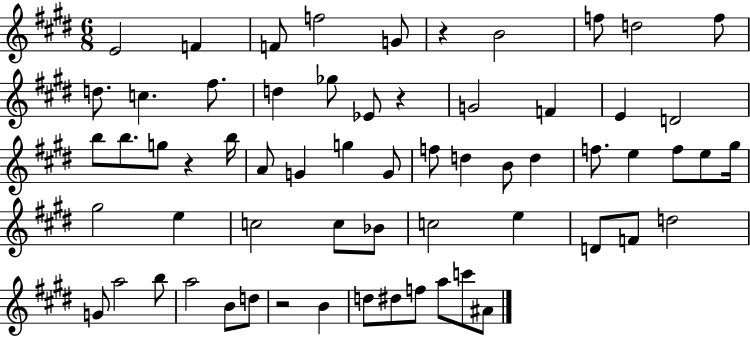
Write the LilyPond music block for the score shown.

{
  \clef treble
  \numericTimeSignature
  \time 6/8
  \key e \major
  e'2 f'4 | f'8 f''2 g'8 | r4 b'2 | f''8 d''2 f''8 | \break d''8. c''4. fis''8. | d''4 ges''8 ees'8 r4 | g'2 f'4 | e'4 d'2 | \break b''8 b''8. g''8 r4 b''16 | a'8 g'4 g''4 g'8 | f''8 d''4 b'8 d''4 | f''8. e''4 f''8 e''8 gis''16 | \break gis''2 e''4 | c''2 c''8 bes'8 | c''2 e''4 | d'8 f'8 d''2 | \break g'8 a''2 b''8 | a''2 b'8 d''8 | r2 b'4 | d''8 dis''8 f''8 a''8 c'''8 ais'8 | \break \bar "|."
}